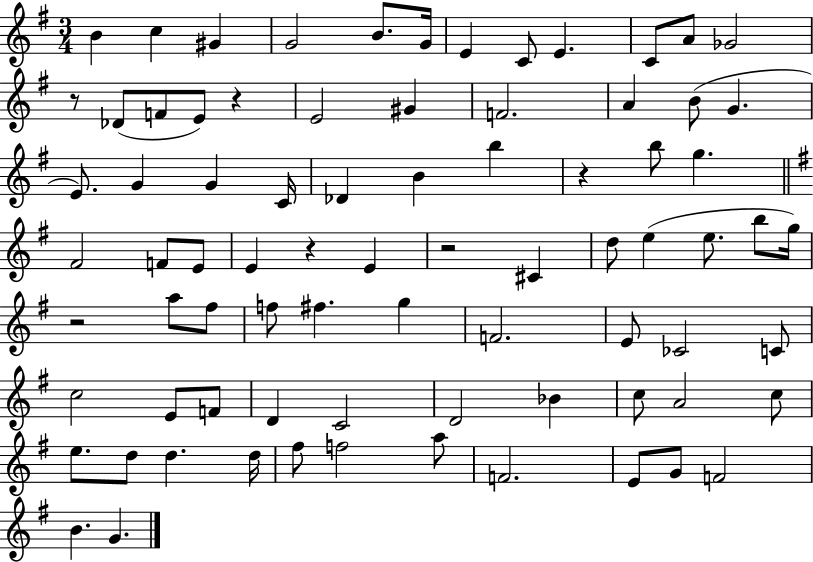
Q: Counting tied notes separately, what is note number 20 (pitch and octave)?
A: B4